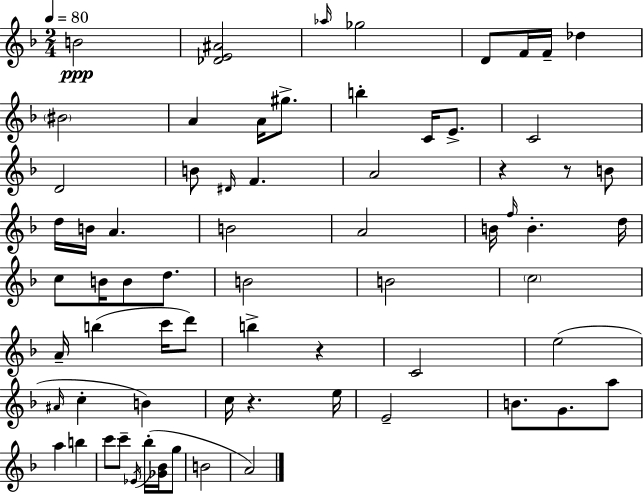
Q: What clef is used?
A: treble